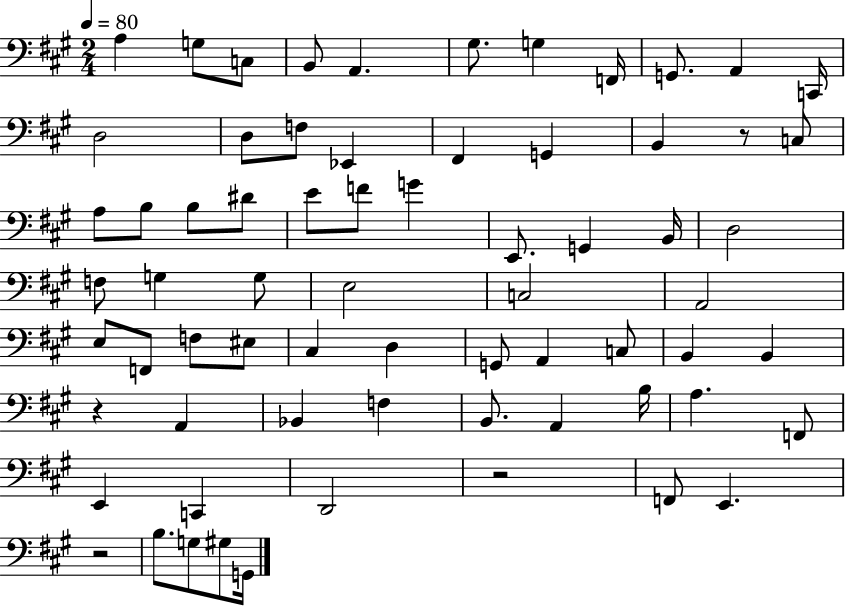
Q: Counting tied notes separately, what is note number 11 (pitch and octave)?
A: C2